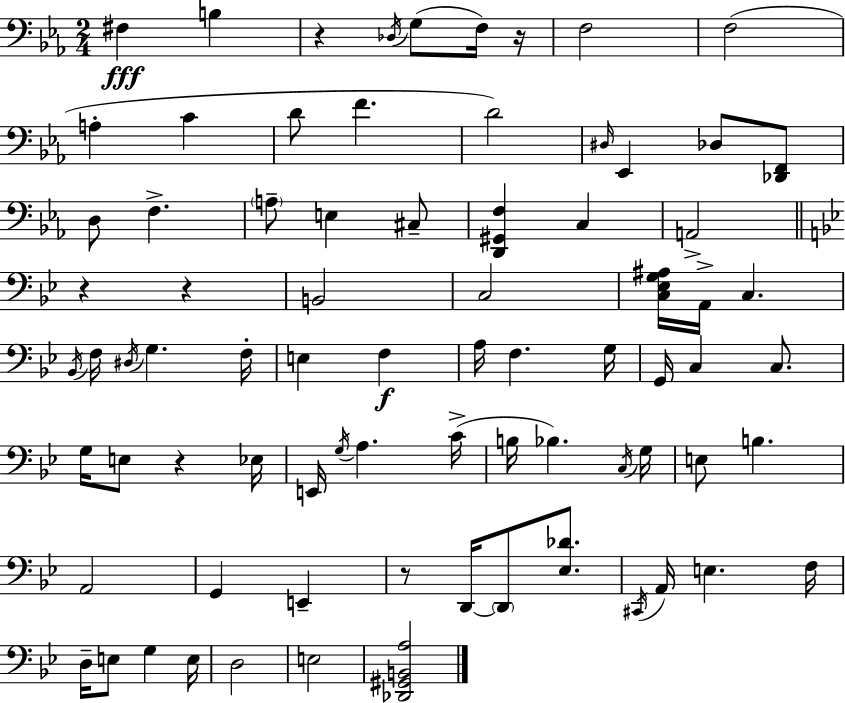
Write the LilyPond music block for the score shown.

{
  \clef bass
  \numericTimeSignature
  \time 2/4
  \key c \minor
  fis4\fff b4 | r4 \acciaccatura { des16 }( g8 f16) r16 | f2 | f2( | \break a4-. c'4 | d'8 f'4. | d'2) | \grace { dis16 } ees,4 des8 <des, f,>8 | \break d8 f4.-> | \parenthesize a8-- e4 cis8-- | <d, gis, f>4 c4 | a,2-> | \break \bar "||" \break \key g \minor r4 r4 | b,2 | c2 | <c ees g ais>16 a,16-> c4. | \break \acciaccatura { bes,16 } f16 \acciaccatura { dis16 } g4. f16-. | e4 f4\f | a16 f4. g16 | g,16 c4 c8. | \break g16 e8 r4 ees16 | e,16 \acciaccatura { g16 } a4. c'16->( | b16 bes4.) \acciaccatura { c16 } g16 | e8 b4. | \break a,2 | g,4 e,4-- | r8 d,16~ \parenthesize d,8 <ees des'>8. | \acciaccatura { cis,16 } a,16 e4. f16 | \break d16-- e8 g4 e16 | d2 | e2 | <des, gis, b, a>2 | \break \bar "|."
}